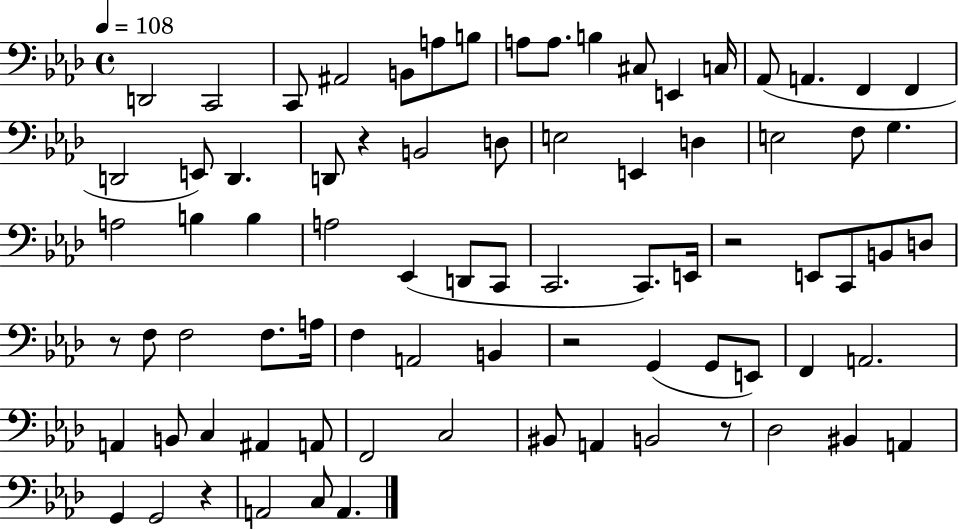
X:1
T:
M:C
L:1/8
Q:1/4=108
K:Ab clef=bass
=D,,4 C,,4 | C,, ^A,,4 =B,, =A, =B, | =A, =A,3/2 =B,2 ^C, =E,,2 =C,/2 | (A,, =A,,3 F,,2 F,,2 |
=D,,4 =E,,) =D,,3 | =D,, z2 =B,,4 =D, | =E,4 =E,,2 =D,2 | =E,4 F, G,3 |
=A,4 =B,2 =B,2 | =A,4 (E,,2 =D,, C,, | C,,6 C,,3/2) =E,,/2 | z4 =E,, C,, =B,, =D, |
z F, F,4 F,3/2 =A,/2 | F,2 =A,,4 =B,,2 | z4 (G,,2 G,, =E,,) | F,,2 =A,,6 |
=A,,2 =B,, C,2 ^A,,2 =A,, | F,,4 C,4 | ^B,, =A,,2 =B,,4 z | D,4 ^B,,2 =A,,2 |
G,,2 G,,4 z2 | =A,,4 C, =A,,3 |]